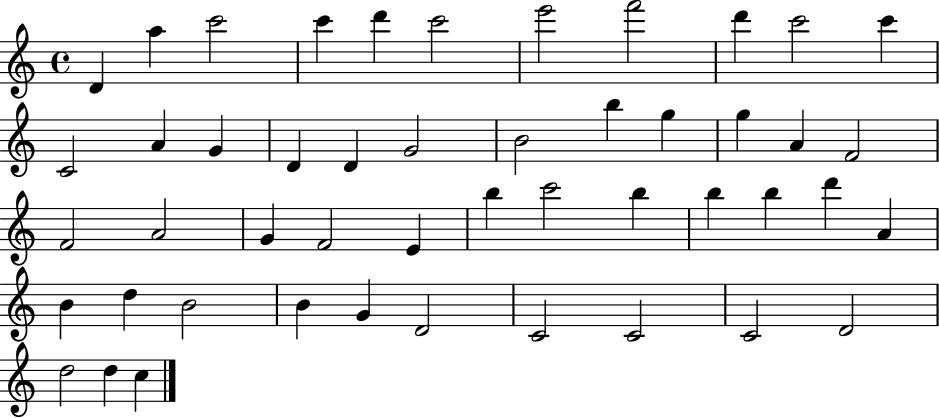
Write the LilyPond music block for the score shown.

{
  \clef treble
  \time 4/4
  \defaultTimeSignature
  \key c \major
  d'4 a''4 c'''2 | c'''4 d'''4 c'''2 | e'''2 f'''2 | d'''4 c'''2 c'''4 | \break c'2 a'4 g'4 | d'4 d'4 g'2 | b'2 b''4 g''4 | g''4 a'4 f'2 | \break f'2 a'2 | g'4 f'2 e'4 | b''4 c'''2 b''4 | b''4 b''4 d'''4 a'4 | \break b'4 d''4 b'2 | b'4 g'4 d'2 | c'2 c'2 | c'2 d'2 | \break d''2 d''4 c''4 | \bar "|."
}